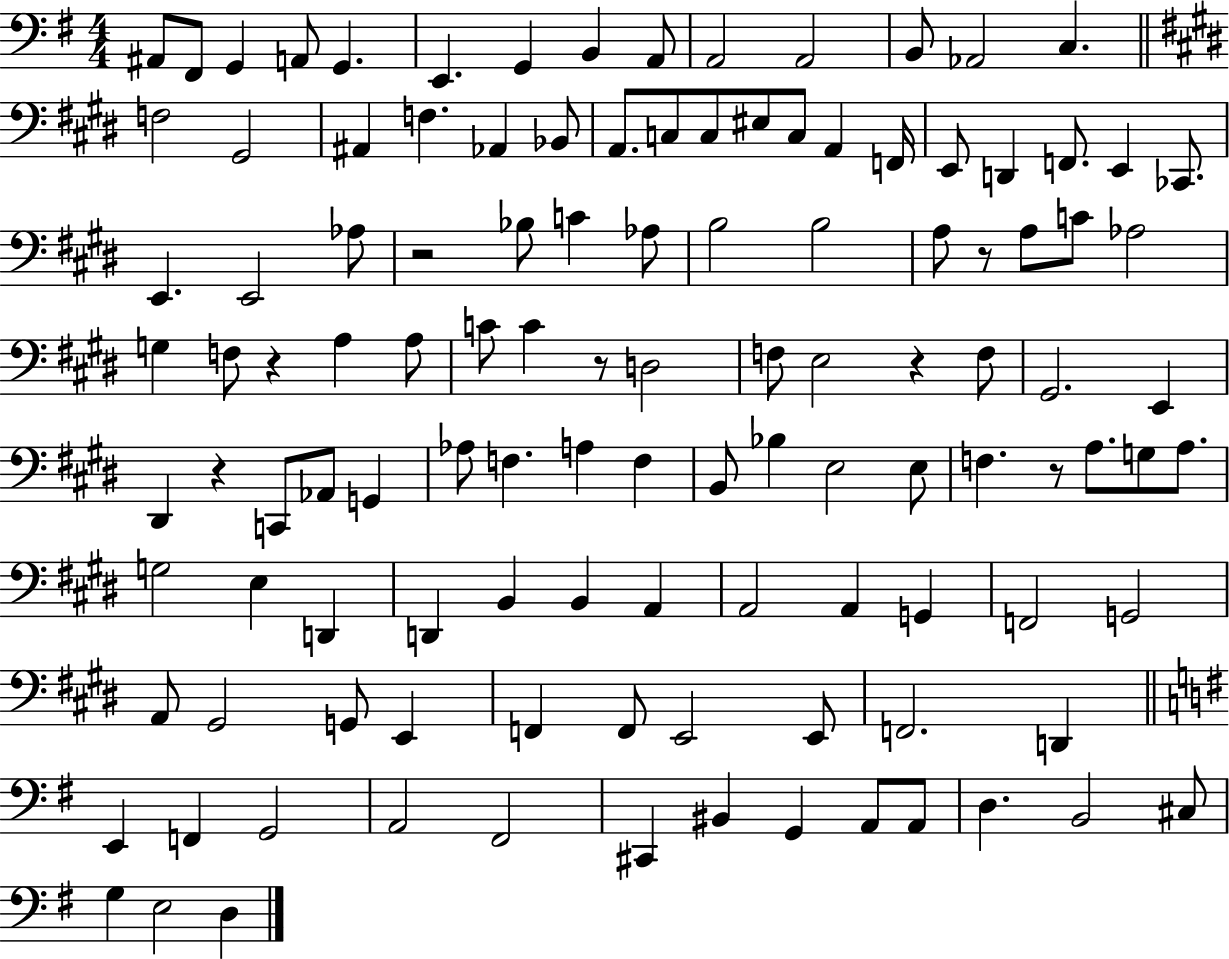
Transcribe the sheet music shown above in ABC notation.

X:1
T:
M:4/4
L:1/8
K:G clef=bass
^A,, F,, G,,2 =A,, G,,3 | E,,3 G,,2 B,,2 A,, | A,,4 A,,4 | B,, _A,,4 C,3 ||
K:E clef=bass
=F,4 G,,4 | ^A,,2 =F,3 _A,,2 _B,, | A,,3/2 =C, =C, ^E, =C, A,,2 =F,,/2 | E,, =D,,2 =F,,3/2 E,,2 _C,,3/2 |
E,,3 E,,4 _A, | z4 _B, =C2 _A, | B,4 B,4 | A, z A, =C _A,4 |
=G,2 =F, z2 A,2 A, | =C =C2 z =D,4 | =F, E,4 z2 =F, | G,,6 E,,2 |
D,,2 z2 =C,, _A,, =G,,2 | _A, =F,3 =A,2 =F,2 | B,, _B,2 E,4 E, | =F,3 z A,3/2 =G, A,3/2 |
=G,4 E,2 =D,,2 | =D,,2 B,,2 B,,2 A,,2 | A,,4 A,,2 =G,,2 | =F,,4 =G,,4 |
A,, G,,4 =G,, E,,2 | =F,,2 =F,, E,,4 E,, | =F,,6 =D,,2 ||
K:G clef=bass
E,,2 =F,,2 G,,4 | A,,4 F,,4 | ^C,,2 ^B,,2 G,,2 A,, A,, | D,3 B,,4 ^C, |
G,2 E,4 D,2 |]